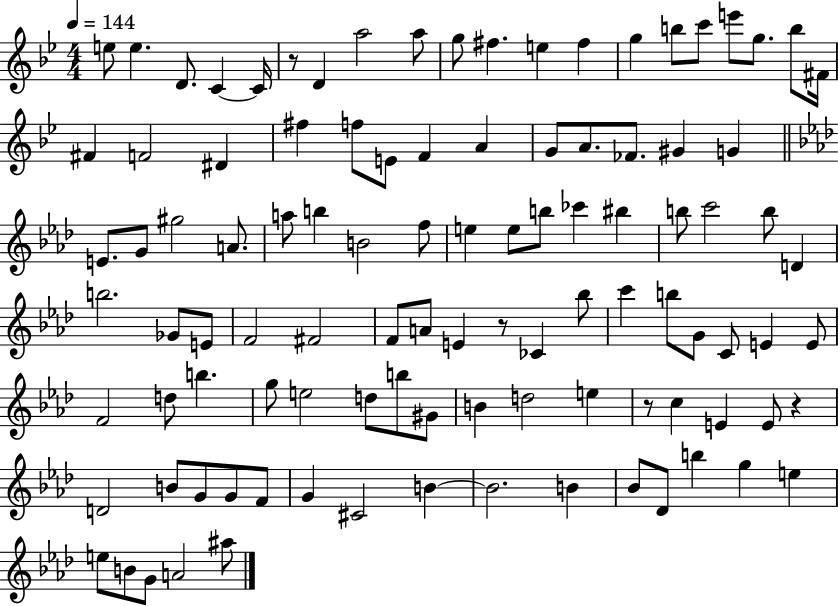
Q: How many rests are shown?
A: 4